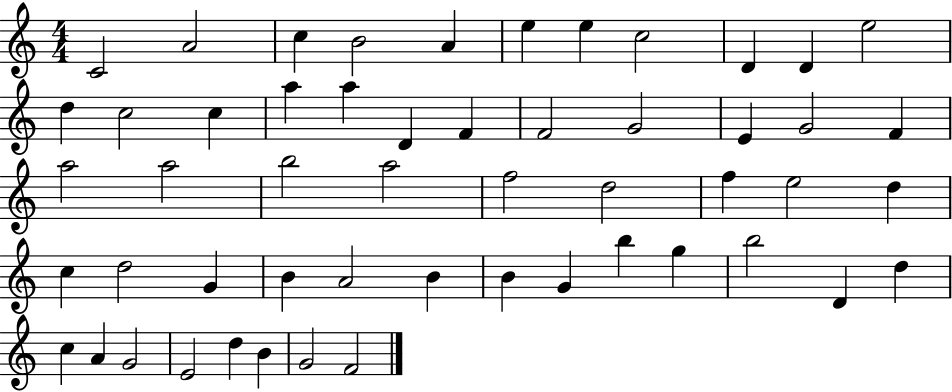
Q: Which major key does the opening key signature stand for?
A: C major